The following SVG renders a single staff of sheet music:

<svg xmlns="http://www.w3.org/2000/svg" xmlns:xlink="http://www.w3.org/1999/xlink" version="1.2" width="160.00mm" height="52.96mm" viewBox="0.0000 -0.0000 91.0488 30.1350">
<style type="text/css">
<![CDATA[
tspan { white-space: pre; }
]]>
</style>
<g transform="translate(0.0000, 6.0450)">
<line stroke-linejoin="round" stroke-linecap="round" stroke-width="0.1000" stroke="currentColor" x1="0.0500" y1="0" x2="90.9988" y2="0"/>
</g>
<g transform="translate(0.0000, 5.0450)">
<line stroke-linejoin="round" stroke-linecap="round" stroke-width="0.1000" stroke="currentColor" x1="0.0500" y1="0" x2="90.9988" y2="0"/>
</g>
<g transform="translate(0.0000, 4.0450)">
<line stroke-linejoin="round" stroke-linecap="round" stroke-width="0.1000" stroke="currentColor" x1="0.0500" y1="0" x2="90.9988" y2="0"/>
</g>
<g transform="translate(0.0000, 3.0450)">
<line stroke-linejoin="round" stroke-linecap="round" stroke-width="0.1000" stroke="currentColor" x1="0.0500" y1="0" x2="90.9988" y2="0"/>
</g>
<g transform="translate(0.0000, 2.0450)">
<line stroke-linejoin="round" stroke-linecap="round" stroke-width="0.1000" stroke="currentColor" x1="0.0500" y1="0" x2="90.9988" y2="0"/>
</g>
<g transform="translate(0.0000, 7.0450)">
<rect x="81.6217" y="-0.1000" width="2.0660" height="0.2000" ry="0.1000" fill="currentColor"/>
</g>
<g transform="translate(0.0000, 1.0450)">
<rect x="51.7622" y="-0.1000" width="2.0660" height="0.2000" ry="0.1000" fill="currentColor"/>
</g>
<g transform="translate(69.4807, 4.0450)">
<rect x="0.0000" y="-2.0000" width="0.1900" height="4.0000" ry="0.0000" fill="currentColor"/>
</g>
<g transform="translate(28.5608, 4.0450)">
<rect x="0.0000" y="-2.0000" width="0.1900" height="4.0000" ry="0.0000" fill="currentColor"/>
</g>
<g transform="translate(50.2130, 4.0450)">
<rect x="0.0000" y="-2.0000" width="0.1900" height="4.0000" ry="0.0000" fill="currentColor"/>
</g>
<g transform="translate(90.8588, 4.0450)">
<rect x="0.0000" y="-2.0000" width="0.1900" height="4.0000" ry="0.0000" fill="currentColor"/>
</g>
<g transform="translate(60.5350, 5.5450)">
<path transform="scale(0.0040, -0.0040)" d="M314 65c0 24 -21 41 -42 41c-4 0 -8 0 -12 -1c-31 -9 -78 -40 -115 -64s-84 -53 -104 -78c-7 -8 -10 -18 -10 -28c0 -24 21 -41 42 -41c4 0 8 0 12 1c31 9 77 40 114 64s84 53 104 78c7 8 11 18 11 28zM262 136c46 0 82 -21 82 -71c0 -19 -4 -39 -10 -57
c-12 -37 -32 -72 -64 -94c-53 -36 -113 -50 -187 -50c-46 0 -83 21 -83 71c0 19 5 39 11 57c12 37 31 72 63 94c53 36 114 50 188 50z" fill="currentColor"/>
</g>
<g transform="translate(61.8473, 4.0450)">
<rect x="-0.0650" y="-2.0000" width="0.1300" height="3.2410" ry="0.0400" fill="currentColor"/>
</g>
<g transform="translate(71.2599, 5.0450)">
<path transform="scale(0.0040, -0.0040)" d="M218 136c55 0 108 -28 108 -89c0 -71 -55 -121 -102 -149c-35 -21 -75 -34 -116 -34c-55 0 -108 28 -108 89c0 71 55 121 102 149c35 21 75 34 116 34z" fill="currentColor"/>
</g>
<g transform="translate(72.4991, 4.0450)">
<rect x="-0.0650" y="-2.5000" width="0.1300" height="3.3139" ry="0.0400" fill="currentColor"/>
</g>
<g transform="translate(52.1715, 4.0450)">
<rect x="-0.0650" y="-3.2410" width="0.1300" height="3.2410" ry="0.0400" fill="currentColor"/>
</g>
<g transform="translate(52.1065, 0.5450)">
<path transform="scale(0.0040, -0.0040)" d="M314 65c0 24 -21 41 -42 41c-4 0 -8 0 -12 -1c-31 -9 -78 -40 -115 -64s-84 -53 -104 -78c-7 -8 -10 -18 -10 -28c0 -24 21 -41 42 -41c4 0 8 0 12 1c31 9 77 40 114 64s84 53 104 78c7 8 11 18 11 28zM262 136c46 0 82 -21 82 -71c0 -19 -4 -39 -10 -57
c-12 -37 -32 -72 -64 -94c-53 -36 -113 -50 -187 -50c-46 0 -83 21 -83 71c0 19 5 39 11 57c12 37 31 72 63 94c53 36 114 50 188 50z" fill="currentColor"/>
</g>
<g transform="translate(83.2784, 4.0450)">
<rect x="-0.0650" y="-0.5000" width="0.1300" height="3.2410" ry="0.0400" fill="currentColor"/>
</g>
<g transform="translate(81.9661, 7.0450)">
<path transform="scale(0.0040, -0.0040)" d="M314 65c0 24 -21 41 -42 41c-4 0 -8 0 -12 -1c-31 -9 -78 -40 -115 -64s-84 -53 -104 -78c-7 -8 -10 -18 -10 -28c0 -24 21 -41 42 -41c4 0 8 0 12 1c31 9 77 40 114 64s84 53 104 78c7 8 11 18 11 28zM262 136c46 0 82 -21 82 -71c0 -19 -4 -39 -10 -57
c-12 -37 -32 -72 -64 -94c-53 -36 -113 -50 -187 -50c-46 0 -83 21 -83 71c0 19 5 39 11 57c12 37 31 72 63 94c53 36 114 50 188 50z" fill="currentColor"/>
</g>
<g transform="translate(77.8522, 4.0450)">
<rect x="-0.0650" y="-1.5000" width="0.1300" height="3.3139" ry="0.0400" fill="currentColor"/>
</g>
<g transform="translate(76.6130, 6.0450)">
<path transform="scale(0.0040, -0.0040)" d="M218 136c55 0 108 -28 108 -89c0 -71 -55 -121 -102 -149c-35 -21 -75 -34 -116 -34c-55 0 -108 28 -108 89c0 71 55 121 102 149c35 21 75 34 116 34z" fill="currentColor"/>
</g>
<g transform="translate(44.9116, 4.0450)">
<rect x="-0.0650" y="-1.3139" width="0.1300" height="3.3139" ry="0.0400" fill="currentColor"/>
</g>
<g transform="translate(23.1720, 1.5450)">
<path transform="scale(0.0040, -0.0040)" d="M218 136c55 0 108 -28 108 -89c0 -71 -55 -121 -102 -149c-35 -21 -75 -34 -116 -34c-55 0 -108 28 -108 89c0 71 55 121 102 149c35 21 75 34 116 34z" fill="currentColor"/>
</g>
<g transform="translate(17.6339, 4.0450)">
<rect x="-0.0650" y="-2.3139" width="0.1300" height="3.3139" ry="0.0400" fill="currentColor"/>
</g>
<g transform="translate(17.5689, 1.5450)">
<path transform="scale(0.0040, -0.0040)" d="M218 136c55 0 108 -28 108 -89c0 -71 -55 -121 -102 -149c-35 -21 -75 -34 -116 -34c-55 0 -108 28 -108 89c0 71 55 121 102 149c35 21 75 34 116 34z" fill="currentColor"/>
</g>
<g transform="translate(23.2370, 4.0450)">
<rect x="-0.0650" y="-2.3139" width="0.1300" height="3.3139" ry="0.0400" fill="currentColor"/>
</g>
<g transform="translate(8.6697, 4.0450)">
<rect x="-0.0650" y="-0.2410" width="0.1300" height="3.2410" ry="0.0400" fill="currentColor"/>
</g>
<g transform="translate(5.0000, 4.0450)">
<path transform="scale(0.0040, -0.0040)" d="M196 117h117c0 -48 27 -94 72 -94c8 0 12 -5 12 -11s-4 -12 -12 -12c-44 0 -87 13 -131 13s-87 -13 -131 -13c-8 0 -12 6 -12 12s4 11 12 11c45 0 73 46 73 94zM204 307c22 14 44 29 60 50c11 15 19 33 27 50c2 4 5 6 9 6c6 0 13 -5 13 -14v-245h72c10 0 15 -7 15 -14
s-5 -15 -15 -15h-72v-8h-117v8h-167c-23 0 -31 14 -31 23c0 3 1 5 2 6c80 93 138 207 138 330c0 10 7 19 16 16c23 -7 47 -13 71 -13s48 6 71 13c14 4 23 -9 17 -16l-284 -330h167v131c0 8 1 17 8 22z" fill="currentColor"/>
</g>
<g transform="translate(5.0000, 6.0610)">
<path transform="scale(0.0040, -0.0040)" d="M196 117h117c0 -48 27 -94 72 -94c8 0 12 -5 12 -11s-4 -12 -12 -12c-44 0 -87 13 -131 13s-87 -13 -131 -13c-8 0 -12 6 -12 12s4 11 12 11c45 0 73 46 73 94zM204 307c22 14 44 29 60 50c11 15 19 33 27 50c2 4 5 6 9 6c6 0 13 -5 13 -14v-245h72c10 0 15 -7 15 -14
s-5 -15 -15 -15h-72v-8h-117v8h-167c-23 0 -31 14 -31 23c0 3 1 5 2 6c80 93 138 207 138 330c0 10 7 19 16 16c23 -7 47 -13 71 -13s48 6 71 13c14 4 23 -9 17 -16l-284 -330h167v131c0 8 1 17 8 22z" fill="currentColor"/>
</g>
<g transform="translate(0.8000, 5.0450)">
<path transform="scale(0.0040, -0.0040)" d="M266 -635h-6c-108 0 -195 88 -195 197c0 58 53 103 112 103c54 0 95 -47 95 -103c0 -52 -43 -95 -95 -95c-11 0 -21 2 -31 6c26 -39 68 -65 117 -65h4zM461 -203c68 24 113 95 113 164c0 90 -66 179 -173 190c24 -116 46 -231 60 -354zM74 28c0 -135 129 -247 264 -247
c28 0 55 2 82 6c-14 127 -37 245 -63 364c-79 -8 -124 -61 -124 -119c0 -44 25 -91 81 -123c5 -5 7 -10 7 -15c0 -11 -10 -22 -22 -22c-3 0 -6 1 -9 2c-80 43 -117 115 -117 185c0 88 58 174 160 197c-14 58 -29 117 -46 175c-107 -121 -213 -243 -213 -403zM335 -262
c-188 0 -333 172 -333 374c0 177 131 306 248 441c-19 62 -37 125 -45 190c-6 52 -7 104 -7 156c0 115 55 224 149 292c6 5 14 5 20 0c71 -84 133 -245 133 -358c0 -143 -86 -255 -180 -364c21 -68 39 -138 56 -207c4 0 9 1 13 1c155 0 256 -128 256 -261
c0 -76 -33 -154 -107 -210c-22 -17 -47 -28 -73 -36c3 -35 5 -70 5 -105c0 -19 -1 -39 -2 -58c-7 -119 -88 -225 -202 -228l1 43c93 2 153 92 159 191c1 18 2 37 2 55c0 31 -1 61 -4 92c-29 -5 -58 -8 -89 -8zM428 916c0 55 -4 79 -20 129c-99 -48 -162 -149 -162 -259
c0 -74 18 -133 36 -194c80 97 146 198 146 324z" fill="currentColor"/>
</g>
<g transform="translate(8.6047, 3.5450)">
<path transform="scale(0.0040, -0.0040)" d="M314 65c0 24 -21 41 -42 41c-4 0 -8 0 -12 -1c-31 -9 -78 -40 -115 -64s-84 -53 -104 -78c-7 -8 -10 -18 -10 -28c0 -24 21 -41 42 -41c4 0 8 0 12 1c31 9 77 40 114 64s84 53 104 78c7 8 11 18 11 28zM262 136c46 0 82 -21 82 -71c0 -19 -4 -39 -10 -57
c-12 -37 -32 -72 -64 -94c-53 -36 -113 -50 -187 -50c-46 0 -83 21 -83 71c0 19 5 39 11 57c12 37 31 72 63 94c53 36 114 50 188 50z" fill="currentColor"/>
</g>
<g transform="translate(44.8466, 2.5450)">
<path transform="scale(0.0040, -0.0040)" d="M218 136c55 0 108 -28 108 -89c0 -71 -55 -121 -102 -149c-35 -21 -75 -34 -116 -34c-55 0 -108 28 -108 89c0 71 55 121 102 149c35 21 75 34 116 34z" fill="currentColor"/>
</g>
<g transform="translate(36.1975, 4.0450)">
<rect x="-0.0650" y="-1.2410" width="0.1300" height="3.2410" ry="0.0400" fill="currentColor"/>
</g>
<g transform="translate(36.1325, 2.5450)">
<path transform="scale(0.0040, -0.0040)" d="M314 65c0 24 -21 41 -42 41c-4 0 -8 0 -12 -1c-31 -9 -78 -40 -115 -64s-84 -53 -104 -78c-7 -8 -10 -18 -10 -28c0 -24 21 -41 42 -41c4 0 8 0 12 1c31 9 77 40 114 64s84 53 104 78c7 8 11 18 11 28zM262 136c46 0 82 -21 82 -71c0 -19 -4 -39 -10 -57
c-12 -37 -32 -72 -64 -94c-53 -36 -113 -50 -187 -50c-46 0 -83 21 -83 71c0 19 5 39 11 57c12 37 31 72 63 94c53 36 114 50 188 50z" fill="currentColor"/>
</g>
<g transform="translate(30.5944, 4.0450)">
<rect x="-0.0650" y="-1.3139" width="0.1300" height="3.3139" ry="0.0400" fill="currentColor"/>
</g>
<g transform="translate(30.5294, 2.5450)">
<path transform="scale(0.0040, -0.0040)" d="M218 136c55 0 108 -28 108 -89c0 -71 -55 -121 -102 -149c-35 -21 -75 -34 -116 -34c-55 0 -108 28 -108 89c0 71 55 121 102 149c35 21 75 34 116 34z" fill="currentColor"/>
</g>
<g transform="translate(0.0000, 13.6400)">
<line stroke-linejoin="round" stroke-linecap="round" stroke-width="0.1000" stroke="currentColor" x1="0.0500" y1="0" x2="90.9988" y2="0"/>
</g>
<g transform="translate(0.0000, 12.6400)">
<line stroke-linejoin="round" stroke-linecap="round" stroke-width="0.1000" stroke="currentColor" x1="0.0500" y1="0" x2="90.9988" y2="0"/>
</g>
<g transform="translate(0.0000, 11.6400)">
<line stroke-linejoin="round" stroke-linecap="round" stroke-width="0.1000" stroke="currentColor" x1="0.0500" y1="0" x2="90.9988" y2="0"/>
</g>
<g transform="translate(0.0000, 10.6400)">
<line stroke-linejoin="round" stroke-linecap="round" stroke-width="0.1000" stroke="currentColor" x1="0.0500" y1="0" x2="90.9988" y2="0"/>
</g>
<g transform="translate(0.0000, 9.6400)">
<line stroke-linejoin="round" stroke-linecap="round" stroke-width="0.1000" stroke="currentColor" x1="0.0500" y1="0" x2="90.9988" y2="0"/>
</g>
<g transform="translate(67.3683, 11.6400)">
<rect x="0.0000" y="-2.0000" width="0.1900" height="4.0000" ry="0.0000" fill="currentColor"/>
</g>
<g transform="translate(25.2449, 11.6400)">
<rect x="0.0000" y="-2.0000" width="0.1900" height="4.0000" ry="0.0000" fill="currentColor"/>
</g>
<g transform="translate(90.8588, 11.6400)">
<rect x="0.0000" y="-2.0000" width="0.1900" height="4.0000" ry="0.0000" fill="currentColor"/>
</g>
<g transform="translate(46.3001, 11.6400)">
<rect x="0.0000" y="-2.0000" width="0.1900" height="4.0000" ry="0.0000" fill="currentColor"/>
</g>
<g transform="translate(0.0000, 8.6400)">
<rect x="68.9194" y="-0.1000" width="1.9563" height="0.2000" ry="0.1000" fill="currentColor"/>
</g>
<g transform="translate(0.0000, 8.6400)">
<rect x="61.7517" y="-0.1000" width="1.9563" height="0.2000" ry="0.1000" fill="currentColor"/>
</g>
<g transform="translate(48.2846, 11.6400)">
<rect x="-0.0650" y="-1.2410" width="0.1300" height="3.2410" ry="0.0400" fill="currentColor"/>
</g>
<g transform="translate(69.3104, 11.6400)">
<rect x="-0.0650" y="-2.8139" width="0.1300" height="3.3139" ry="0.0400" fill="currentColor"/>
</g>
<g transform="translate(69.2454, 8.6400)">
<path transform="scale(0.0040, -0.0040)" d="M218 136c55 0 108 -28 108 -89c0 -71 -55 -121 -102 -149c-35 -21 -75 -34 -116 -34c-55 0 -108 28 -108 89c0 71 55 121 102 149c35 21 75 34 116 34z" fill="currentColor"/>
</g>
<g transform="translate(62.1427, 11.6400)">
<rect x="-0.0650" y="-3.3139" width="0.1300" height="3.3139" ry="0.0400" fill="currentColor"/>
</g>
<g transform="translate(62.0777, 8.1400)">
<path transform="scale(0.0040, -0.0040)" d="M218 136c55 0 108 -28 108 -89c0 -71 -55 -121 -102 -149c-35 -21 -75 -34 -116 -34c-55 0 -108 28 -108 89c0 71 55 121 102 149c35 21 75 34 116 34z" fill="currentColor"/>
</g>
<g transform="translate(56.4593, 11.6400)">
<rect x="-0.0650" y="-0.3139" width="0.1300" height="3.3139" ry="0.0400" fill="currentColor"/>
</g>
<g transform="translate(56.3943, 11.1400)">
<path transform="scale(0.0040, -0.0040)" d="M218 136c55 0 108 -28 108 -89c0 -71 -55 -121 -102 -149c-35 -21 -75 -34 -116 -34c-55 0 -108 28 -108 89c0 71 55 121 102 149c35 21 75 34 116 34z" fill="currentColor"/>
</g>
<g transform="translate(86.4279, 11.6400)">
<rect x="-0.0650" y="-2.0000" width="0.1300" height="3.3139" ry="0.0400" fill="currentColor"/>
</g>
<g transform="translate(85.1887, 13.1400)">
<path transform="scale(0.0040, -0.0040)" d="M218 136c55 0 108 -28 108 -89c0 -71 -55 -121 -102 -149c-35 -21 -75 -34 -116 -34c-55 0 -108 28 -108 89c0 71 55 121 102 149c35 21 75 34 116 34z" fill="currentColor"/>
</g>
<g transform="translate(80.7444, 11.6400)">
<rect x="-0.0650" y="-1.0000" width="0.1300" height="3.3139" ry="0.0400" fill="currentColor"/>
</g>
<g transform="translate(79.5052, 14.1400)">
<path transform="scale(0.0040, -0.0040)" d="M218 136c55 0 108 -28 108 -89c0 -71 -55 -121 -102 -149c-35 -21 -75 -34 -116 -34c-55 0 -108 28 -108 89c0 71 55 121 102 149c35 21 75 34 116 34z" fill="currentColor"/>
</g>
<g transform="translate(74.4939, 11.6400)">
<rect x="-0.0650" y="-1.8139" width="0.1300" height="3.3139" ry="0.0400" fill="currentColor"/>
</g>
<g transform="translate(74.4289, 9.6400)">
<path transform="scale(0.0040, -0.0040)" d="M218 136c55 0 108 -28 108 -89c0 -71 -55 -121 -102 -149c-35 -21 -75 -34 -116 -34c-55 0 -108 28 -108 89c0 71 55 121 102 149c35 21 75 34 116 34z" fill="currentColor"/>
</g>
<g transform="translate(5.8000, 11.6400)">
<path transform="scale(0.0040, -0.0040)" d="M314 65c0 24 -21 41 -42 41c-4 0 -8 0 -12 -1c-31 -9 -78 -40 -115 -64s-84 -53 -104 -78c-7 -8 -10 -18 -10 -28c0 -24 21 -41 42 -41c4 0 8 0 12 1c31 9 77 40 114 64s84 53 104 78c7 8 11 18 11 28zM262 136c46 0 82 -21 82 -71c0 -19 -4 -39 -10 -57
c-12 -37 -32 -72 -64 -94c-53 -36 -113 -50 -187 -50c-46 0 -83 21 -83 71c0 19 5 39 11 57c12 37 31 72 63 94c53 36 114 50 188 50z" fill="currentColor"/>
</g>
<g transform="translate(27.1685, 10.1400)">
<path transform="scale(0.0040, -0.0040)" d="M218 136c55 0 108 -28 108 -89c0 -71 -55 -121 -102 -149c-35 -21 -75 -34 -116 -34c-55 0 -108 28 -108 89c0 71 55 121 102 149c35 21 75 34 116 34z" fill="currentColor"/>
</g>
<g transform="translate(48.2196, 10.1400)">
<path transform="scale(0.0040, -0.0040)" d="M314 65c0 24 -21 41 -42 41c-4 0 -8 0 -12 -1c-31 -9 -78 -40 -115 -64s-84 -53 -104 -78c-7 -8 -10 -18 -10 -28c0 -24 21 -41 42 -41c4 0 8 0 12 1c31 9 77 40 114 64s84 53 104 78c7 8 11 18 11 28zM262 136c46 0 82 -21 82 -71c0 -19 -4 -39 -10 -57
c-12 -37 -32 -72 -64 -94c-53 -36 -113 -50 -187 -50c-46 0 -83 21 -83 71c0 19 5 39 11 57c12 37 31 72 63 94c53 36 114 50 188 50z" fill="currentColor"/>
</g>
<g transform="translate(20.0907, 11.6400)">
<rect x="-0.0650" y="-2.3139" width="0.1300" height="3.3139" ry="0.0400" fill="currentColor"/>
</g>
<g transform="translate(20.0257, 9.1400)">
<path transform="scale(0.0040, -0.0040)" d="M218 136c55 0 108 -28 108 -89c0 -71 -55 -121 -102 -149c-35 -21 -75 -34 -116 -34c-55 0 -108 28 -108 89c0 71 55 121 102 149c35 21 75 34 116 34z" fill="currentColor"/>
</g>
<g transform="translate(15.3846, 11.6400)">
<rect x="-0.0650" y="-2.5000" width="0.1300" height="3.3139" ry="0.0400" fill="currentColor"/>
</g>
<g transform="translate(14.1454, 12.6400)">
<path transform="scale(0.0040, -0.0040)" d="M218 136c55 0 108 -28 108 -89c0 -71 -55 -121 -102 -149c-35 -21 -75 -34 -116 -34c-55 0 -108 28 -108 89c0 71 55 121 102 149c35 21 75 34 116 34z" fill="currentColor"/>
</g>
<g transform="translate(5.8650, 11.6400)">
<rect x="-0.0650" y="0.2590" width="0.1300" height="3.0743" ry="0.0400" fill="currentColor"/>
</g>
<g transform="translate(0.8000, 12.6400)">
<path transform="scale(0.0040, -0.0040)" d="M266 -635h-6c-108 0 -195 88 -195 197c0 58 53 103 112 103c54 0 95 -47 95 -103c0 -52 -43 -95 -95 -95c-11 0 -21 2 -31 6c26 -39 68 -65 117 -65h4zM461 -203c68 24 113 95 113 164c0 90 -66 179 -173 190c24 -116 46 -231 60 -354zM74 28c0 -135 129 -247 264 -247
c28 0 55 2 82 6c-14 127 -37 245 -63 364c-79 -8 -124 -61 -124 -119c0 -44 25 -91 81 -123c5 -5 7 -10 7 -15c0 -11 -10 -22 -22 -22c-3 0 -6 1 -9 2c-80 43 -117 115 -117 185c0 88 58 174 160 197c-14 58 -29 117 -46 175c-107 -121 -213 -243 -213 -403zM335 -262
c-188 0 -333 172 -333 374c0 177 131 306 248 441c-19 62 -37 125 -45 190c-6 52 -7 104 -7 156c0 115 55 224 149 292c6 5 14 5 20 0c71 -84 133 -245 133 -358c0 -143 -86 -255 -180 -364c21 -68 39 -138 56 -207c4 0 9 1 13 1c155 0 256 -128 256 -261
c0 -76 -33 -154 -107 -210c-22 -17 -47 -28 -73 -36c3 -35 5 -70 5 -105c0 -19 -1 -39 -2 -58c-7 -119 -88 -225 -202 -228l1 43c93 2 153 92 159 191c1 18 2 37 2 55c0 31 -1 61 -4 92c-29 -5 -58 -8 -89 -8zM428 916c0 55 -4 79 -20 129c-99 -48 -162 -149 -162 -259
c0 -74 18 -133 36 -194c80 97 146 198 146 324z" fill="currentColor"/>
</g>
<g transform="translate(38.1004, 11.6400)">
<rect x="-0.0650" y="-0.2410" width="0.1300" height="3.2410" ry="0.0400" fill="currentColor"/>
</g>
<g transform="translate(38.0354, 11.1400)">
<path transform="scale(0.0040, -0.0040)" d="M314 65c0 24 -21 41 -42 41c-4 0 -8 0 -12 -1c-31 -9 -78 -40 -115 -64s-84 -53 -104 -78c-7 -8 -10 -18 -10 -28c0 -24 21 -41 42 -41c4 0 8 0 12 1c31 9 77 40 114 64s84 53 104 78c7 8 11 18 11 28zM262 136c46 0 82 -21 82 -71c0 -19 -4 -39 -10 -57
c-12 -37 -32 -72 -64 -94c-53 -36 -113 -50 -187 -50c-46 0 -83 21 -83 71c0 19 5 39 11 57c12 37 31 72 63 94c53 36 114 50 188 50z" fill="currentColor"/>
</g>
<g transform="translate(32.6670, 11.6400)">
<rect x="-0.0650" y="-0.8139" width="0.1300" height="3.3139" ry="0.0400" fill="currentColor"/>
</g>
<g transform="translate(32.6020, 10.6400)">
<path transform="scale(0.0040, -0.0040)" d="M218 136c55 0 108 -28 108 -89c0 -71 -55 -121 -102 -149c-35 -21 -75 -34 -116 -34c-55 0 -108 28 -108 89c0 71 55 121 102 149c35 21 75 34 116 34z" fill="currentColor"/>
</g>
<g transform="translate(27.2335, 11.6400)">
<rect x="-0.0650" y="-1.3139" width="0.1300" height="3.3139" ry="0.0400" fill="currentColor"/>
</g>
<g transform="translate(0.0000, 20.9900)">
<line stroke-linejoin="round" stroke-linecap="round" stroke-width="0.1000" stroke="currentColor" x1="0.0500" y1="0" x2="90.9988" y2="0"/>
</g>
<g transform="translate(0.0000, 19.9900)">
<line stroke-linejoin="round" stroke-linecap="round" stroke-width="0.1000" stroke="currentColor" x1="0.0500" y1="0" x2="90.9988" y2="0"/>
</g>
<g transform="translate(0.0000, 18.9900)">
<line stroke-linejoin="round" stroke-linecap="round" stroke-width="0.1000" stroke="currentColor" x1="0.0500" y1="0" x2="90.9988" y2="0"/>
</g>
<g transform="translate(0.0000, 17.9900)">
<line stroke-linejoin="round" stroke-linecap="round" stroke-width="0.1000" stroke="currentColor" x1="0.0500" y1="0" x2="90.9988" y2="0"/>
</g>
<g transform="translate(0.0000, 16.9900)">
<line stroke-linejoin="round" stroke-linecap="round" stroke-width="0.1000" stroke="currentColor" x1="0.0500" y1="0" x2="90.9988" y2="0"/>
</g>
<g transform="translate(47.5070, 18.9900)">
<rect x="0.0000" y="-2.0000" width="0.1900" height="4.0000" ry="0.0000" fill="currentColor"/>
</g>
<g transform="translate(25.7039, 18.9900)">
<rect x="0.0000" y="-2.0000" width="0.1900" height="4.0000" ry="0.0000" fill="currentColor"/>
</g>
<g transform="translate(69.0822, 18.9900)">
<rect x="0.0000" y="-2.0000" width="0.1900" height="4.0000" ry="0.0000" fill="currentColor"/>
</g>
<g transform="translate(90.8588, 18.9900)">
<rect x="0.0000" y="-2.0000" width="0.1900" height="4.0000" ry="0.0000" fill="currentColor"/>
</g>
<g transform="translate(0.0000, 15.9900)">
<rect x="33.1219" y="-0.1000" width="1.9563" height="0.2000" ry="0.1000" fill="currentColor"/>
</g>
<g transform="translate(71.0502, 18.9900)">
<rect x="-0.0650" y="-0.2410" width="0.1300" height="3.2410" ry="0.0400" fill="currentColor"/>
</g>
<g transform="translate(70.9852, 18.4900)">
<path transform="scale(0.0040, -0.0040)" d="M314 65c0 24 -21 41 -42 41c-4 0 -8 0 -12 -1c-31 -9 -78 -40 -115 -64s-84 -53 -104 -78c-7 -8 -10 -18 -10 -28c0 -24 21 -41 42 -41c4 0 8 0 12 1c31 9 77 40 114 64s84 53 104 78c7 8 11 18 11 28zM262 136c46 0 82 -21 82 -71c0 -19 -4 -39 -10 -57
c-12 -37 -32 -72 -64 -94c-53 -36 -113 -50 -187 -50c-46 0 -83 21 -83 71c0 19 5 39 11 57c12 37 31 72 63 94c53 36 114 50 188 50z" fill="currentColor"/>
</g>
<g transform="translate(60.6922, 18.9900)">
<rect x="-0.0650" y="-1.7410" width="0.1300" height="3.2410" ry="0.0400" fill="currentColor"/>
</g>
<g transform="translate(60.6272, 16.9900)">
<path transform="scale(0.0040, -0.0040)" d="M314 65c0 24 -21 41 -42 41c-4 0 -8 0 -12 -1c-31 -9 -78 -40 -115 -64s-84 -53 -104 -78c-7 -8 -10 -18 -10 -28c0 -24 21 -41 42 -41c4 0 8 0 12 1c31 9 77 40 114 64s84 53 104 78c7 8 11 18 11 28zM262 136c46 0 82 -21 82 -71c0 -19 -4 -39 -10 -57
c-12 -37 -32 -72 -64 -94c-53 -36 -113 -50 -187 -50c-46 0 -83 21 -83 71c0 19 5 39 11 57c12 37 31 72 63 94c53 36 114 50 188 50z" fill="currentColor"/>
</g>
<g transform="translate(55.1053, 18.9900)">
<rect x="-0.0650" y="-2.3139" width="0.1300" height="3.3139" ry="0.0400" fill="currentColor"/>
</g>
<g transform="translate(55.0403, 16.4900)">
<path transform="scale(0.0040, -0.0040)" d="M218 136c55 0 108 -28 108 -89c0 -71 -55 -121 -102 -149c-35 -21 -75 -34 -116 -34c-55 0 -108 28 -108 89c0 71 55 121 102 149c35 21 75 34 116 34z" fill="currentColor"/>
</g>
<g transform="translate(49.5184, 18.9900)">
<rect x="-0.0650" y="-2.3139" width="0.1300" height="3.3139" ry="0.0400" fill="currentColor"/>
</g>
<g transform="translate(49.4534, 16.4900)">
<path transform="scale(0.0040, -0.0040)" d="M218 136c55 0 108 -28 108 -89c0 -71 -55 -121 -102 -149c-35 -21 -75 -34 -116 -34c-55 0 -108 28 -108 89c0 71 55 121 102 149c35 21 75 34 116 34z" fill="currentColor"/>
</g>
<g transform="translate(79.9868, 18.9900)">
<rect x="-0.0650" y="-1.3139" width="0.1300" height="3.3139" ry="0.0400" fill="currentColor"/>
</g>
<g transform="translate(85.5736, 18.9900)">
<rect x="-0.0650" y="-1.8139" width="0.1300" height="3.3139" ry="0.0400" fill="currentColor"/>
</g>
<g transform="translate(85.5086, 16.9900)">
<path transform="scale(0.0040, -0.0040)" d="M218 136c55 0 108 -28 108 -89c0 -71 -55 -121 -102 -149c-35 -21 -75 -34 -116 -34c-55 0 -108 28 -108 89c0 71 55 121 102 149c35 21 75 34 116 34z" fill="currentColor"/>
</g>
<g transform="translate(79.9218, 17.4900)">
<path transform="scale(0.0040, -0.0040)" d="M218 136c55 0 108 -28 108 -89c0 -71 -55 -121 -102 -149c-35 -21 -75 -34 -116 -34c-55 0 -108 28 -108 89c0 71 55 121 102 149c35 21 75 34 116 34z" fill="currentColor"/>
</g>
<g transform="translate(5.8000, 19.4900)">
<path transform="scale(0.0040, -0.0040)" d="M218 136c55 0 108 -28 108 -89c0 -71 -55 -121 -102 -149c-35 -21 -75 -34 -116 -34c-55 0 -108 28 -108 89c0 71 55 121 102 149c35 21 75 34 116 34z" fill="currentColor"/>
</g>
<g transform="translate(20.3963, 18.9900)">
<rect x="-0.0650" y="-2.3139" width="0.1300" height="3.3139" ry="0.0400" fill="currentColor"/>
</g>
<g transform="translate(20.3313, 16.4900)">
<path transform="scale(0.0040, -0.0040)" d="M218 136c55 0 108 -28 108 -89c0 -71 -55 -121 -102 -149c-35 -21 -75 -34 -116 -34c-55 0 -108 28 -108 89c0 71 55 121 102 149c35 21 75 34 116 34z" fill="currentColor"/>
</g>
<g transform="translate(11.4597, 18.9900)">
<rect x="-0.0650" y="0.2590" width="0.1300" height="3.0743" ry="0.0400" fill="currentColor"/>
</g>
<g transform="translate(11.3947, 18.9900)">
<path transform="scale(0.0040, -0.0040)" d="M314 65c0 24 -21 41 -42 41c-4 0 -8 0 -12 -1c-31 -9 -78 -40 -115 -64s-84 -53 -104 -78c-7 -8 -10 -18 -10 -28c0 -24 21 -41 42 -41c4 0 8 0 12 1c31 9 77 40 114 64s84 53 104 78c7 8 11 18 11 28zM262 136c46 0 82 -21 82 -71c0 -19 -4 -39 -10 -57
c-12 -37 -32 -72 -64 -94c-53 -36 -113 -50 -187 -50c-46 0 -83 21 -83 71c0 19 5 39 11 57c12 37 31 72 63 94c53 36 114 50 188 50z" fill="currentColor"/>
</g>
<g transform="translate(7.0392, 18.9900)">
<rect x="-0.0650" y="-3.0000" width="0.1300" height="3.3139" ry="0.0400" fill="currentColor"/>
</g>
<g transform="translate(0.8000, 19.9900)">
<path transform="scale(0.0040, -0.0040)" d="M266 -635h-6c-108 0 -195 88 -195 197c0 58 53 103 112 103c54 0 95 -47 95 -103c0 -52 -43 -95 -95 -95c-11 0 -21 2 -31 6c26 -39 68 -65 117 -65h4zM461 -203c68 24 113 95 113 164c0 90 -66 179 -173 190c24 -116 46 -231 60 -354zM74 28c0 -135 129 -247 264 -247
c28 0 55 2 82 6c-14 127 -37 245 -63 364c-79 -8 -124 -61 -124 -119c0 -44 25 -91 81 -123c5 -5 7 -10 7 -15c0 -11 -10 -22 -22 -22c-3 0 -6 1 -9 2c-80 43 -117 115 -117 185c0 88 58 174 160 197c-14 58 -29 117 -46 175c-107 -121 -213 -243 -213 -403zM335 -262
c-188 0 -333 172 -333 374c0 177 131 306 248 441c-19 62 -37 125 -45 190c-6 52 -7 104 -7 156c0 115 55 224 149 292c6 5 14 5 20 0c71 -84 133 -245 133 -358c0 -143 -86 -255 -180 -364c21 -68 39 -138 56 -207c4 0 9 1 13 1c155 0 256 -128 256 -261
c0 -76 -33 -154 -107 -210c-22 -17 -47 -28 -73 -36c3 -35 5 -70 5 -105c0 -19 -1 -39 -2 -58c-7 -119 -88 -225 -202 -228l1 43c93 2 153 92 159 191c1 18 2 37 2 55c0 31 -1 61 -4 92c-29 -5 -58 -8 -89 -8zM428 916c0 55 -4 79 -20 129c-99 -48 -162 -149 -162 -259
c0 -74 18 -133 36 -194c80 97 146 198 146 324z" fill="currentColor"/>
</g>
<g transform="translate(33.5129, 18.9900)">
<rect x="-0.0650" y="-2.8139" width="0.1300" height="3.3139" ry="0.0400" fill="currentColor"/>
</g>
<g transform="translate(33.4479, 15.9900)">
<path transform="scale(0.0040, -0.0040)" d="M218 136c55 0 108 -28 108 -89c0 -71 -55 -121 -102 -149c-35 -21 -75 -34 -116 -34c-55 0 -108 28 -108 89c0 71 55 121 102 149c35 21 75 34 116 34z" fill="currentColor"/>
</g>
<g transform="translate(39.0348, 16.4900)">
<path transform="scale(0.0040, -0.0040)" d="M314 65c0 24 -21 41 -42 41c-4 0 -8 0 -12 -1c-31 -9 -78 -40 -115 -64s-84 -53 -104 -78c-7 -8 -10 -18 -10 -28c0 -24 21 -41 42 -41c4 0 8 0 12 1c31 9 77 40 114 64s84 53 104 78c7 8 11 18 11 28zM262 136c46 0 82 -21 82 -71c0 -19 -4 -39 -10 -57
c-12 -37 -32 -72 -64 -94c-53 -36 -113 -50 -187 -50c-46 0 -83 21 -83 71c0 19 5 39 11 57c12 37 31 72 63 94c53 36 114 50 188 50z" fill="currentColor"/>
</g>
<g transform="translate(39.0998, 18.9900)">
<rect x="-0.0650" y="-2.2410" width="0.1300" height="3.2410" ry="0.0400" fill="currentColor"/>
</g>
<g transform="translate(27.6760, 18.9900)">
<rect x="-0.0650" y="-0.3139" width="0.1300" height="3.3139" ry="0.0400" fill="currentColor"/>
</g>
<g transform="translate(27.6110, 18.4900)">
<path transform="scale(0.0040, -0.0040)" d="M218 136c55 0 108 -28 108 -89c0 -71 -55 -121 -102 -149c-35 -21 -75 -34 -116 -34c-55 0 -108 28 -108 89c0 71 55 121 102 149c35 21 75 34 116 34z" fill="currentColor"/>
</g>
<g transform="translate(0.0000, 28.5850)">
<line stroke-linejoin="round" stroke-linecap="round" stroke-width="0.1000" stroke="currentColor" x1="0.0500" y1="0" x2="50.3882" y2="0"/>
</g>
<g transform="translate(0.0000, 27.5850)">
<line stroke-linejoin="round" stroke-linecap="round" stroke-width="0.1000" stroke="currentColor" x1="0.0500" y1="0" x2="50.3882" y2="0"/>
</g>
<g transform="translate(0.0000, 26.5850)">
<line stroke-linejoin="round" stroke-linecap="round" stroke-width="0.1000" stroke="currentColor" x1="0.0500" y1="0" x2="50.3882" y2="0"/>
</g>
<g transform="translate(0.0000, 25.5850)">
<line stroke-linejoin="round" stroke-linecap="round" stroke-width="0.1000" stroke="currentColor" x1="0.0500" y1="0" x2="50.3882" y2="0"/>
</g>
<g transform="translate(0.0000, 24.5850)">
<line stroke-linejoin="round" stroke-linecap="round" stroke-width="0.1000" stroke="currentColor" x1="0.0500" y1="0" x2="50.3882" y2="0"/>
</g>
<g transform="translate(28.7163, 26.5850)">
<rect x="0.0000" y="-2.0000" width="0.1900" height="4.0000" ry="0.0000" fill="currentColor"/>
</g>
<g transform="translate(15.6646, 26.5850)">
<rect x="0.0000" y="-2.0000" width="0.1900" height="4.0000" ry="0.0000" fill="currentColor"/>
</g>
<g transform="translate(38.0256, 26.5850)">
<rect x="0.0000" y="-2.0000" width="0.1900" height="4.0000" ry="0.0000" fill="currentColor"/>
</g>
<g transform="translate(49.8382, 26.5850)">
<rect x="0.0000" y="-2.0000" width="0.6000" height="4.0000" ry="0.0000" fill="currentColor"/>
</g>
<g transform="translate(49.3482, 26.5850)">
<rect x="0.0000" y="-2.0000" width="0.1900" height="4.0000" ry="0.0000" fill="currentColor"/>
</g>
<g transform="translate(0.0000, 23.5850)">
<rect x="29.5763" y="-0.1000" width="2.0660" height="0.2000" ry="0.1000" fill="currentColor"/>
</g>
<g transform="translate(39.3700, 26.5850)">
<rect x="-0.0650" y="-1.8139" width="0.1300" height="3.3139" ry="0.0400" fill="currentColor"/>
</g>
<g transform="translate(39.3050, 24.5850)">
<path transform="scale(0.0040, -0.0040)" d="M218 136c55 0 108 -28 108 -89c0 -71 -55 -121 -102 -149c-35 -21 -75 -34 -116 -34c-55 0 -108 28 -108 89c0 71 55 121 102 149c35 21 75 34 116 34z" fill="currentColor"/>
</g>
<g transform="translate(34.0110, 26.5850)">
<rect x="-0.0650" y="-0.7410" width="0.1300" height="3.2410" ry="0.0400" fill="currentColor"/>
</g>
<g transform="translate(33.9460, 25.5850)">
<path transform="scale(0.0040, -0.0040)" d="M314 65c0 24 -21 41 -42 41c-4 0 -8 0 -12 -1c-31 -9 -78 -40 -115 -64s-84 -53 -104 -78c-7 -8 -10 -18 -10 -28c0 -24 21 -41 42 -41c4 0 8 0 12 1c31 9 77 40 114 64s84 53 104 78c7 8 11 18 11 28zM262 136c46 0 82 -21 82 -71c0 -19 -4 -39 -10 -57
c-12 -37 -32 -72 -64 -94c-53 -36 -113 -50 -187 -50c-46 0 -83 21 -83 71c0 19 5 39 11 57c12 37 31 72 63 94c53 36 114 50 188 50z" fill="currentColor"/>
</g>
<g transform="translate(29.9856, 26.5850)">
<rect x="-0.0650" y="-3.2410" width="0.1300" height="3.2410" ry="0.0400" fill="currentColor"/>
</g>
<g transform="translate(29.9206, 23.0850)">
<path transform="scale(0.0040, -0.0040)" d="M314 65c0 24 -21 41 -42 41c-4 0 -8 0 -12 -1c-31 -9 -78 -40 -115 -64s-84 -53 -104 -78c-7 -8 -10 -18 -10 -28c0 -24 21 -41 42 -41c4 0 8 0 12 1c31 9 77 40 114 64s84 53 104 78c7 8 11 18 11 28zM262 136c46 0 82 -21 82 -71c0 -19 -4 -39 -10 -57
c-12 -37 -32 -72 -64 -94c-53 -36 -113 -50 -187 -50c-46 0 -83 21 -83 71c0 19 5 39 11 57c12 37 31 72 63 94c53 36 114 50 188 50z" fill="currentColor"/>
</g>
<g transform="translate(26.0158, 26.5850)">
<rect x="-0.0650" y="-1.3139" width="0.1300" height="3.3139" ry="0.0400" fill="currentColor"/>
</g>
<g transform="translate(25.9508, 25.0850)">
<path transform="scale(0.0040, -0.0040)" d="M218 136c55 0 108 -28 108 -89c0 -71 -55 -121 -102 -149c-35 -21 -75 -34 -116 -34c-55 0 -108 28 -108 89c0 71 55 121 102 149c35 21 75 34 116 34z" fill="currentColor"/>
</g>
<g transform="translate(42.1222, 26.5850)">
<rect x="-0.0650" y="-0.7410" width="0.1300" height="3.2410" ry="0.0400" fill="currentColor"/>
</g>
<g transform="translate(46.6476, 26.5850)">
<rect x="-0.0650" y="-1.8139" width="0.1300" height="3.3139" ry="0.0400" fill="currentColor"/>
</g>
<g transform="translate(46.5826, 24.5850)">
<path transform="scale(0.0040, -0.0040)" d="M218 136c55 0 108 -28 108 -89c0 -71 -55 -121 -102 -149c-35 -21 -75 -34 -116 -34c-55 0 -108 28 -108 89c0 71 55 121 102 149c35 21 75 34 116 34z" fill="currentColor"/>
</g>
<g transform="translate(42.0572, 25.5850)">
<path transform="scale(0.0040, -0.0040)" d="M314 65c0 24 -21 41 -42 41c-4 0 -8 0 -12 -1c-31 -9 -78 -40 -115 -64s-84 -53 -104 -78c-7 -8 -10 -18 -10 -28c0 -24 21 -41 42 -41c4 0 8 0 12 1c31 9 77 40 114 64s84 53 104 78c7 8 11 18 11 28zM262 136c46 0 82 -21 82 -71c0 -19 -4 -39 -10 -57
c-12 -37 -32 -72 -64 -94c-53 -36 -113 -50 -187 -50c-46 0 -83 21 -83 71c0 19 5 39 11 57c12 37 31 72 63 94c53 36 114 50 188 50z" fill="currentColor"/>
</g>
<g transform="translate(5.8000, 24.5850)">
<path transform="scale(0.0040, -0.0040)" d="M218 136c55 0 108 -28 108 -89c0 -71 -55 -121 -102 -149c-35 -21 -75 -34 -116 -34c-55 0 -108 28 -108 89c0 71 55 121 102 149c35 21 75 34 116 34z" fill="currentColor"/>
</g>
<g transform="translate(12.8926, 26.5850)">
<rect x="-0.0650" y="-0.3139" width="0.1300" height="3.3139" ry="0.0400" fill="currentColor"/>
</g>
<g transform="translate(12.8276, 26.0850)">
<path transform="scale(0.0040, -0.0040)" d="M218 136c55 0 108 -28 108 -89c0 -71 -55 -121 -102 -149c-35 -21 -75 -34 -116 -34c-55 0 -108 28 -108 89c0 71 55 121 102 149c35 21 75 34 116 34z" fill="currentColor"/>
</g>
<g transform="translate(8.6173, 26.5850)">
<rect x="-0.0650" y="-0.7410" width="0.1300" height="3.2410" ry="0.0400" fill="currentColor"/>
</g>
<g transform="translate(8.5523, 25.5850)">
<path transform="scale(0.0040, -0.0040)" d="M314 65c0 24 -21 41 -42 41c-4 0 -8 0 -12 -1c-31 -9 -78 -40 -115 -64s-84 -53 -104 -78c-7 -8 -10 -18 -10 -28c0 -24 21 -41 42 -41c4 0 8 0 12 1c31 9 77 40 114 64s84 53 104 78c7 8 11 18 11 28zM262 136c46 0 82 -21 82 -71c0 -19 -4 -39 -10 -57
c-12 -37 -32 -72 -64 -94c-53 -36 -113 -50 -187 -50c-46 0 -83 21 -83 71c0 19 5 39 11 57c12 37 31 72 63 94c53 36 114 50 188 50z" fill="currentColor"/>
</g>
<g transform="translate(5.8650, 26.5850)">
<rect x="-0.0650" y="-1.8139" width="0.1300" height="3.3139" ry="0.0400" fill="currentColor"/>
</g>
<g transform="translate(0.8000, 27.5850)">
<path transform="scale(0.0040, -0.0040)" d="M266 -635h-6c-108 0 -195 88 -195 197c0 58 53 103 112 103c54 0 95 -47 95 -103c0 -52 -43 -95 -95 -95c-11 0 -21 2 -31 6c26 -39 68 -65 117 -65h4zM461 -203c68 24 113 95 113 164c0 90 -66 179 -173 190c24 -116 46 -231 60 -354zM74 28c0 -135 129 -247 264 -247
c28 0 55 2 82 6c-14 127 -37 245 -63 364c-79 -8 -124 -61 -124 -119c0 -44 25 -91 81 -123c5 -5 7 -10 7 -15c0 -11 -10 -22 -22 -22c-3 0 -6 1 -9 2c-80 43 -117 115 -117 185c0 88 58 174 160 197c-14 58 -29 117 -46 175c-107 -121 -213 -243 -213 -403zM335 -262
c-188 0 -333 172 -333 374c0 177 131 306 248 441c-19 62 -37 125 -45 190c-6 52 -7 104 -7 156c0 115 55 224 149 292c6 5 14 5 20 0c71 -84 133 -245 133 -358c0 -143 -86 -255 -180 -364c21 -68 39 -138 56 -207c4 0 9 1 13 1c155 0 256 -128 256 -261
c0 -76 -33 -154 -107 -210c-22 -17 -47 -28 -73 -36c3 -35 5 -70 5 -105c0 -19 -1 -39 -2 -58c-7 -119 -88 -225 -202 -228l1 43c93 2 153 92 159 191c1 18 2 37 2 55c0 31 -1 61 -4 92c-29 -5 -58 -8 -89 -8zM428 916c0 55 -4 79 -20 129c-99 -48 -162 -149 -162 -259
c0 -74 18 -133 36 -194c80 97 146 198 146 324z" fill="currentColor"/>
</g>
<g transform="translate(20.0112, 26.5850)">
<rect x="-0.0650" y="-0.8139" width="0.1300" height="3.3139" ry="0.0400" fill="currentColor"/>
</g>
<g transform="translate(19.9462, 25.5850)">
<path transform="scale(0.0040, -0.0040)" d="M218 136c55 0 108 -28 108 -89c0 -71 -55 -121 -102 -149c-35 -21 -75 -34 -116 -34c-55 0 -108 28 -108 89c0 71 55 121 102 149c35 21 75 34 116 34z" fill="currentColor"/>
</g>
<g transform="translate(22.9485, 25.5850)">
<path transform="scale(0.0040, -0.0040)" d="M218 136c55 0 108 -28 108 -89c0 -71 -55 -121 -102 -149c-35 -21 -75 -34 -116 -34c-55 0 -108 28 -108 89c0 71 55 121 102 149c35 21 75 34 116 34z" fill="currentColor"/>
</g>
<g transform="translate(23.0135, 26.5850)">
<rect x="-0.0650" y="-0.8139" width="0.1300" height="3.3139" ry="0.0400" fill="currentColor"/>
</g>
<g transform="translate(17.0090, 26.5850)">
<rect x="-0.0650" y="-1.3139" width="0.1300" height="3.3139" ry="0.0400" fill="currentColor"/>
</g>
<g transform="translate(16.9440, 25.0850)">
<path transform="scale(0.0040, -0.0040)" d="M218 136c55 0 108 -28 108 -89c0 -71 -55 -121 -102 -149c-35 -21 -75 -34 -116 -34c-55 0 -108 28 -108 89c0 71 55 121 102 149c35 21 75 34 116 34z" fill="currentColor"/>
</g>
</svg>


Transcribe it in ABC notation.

X:1
T:
M:4/4
L:1/8
K:C
c4 g2 g2 | e2 e4 e2 | b4 F4 | G2 E2 C4 |
B4 G2 g2 | e2 d2 c4 | e4 c2 b2 | a2 f2 D2 F2 |
A2 B4 g2 | c2 a2 g4 | g2 g2 f4 | c4 e2 f2 |
f2 d4 c2 | e2 d2 d2 e2 | b4 d4 | f2 d4 f2 |]